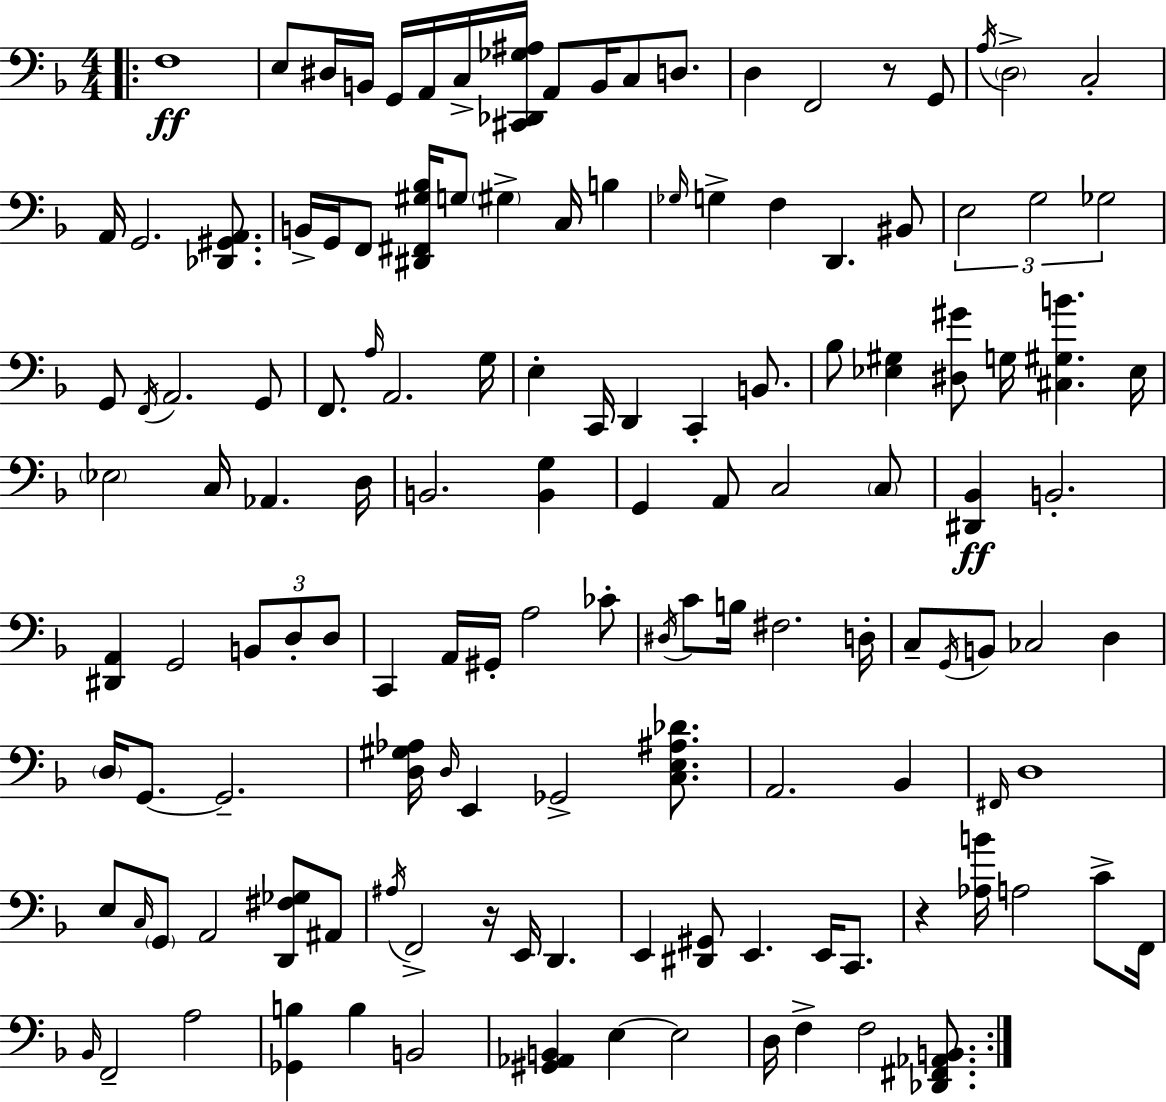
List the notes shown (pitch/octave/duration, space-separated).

F3/w E3/e D#3/s B2/s G2/s A2/s C3/s [C#2,Db2,Gb3,A#3]/s A2/e B2/s C3/e D3/e. D3/q F2/h R/e G2/e {A3/s} D3/h C3/h A2/s G2/h. [Db2,G#2,A2]/e. B2/s G2/s F2/e [D#2,F#2,G#3,Bb3]/s G3/e G#3/q C3/s B3/q {Gb3/s} G3/q F3/q D2/q. B#2/e 3(E3/h G3/h Gb3/h) G2/e {F2/s} A2/h. G2/e F2/e. {A3/s} A2/h. G3/s E3/q C2/s D2/q C2/q B2/e. Bb3/e [Eb3,G#3]/q [D#3,G#4]/e G3/s [C#3,G#3,B4]/q. Eb3/s Eb3/h C3/s Ab2/q. D3/s B2/h. [B2,G3]/q G2/q A2/e C3/h C3/e [D#2,Bb2]/q B2/h. [D#2,A2]/q G2/h 3(B2/e D3/e D3/e) C2/q A2/s G#2/s A3/h Cb4/e {D#3/s} C4/e B3/s F#3/h. D3/s C3/e {G2/s} B2/e Cb3/h D3/q D3/s G2/e. G2/h. [D3,G#3,Ab3]/s {D3/s} E2/q Gb2/h [C3,E3,A#3,Db4]/e. A2/h. Bb2/q {F#2/s} D3/w E3/e {C3/s} G2/e A2/h [D2,F#3,Gb3]/e A#2/e {A#3/s} F2/h R/s E2/s D2/q. E2/q [D#2,G#2]/e E2/q. E2/s C2/e. R/q [Ab3,B4]/s A3/h C4/e F2/s {Bb2/s} F2/h A3/h [Gb2,B3]/q B3/q B2/h [G#2,Ab2,B2]/q E3/q E3/h D3/s F3/q F3/h [Db2,F#2,Ab2,B2]/e.